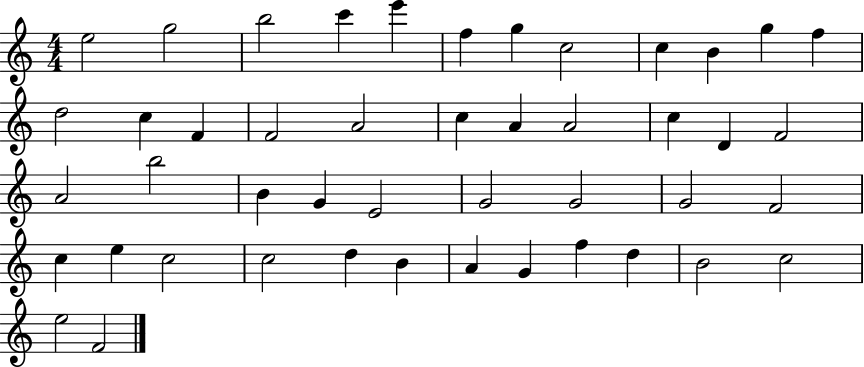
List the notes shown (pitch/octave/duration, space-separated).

E5/h G5/h B5/h C6/q E6/q F5/q G5/q C5/h C5/q B4/q G5/q F5/q D5/h C5/q F4/q F4/h A4/h C5/q A4/q A4/h C5/q D4/q F4/h A4/h B5/h B4/q G4/q E4/h G4/h G4/h G4/h F4/h C5/q E5/q C5/h C5/h D5/q B4/q A4/q G4/q F5/q D5/q B4/h C5/h E5/h F4/h